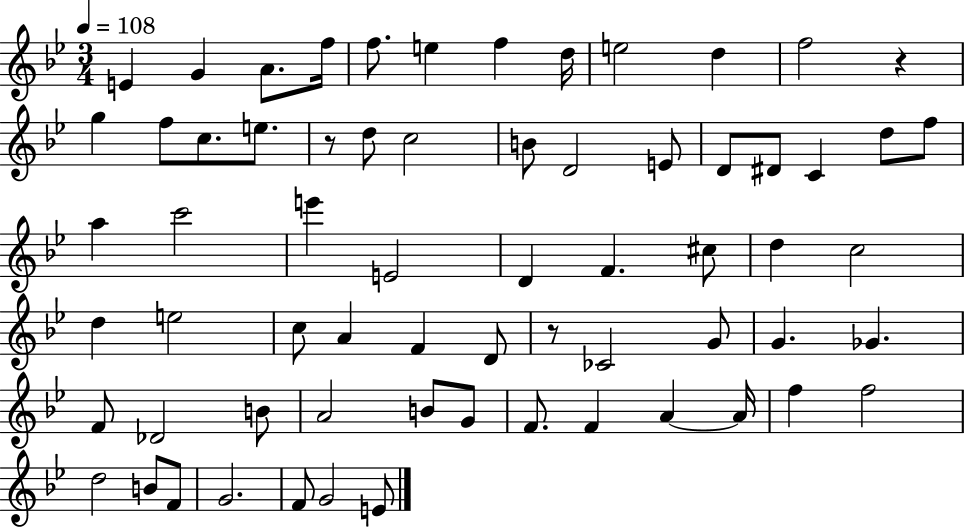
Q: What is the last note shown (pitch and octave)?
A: E4